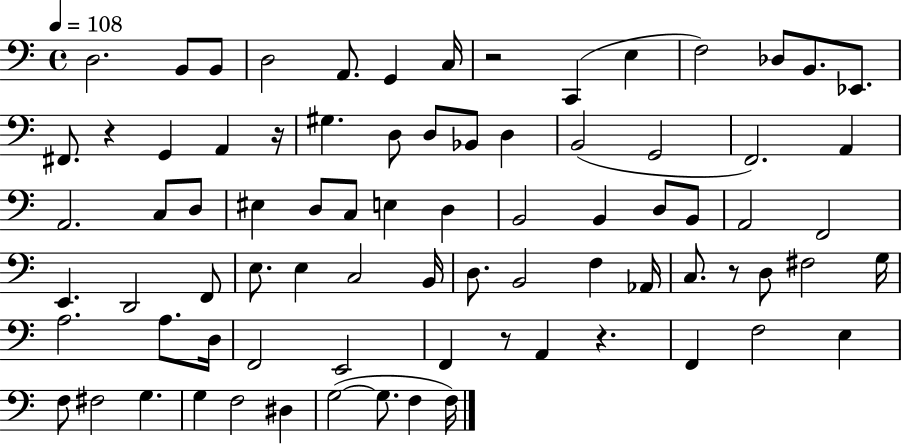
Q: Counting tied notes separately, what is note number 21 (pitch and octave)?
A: D3